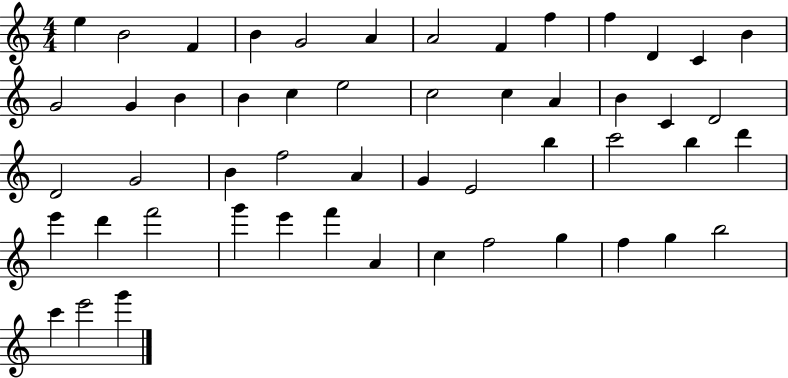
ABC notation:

X:1
T:
M:4/4
L:1/8
K:C
e2 B4 F2 | B2 G4 A2 | A4 F2 f2 | f2 D2 C2 B2 |
G4 G2 B2 | B2 c2 e4 | c4 c2 A2 | B2 C2 D4 |
D4 G4 | B2 f4 A2 | G2 E4 b2 | c'4 b2 d'2 |
e'2 d'2 f'4 | g'2 e'2 f'2 A2 | c2 f4 g2 | f2 g2 b4 |
c'2 e'4 g'2 |]